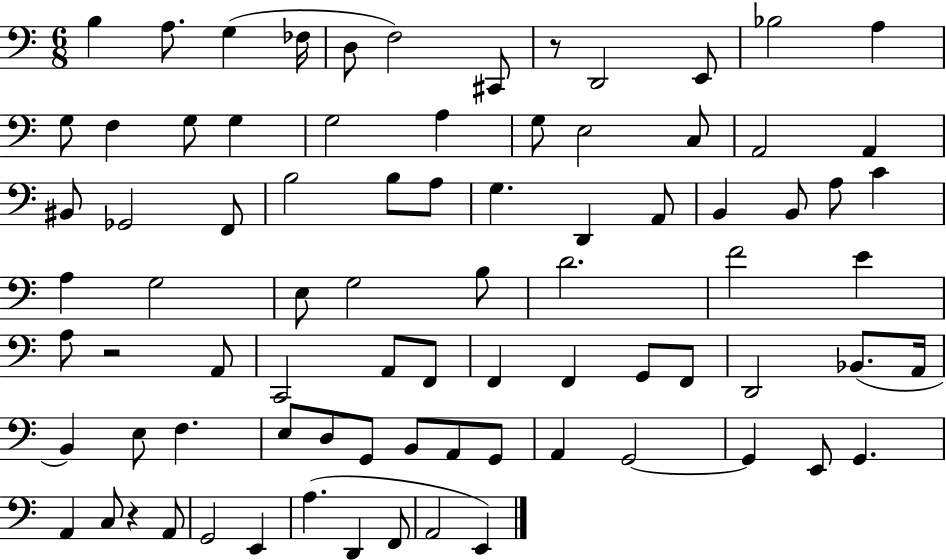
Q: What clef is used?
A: bass